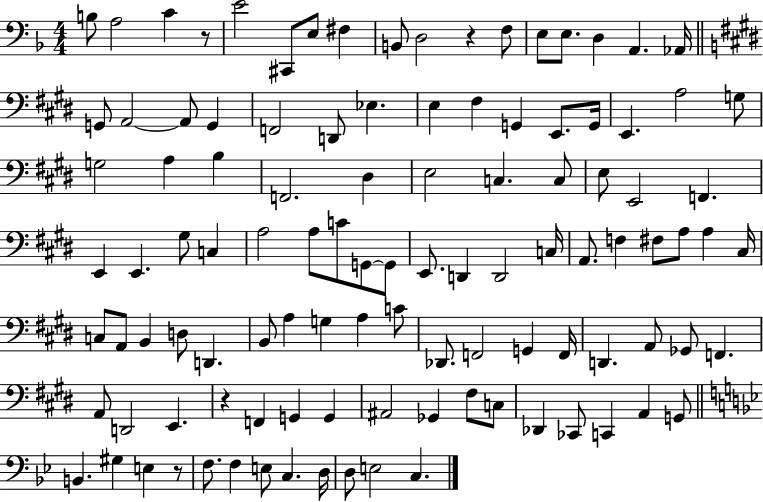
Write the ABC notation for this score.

X:1
T:
M:4/4
L:1/8
K:F clef=bass
=B, A,4 C2 z | E4 ^C,, E, ^F,2 | =B,, D,4 z2 F, | E, E,3/2 D,2 A,,3 _A,,/2 ||
K:E clef=bass
=G,, A,,4- A,, =G,,2 | =F,,4 =D,, _E,3 | E,2 F,2 =G,,2 E,,3/2 =G,,/2 | E,,3 A,4 =G, |
=G,4 A,2 B,2 | =F,,6 D,2 | E,4 =C,3 =C, | E, E,,4 =F,,3 |
E,,2 E,,3 G, =C,2 | A,4 A, =C =G,,- =G,, | E,,3/2 =D,,2 =D,,4 =C,/2 | A,,3/2 =F,2 ^F, A, A,2 C,/2 |
=C, A,, B,,2 =D, =D,,3 | B,, A,2 =G,2 A,2 =C | _D,,3/2 =F,,4 =G,,2 =F,,/2 | =D,,3 A,, _G,, =F,,3 |
A,, =D,,4 E,,3 | z2 =F,,2 =G,,2 =G,,2 | ^A,,4 _G,,2 F, =C, | _D,,2 _C,, =C,,2 A,,2 =G,, ||
K:Bb clef=bass
=B,,3 ^G,2 =E,2 z | F,3/2 F,2 =E, C,3 D,/2 | D, =E,4 C,3 |]